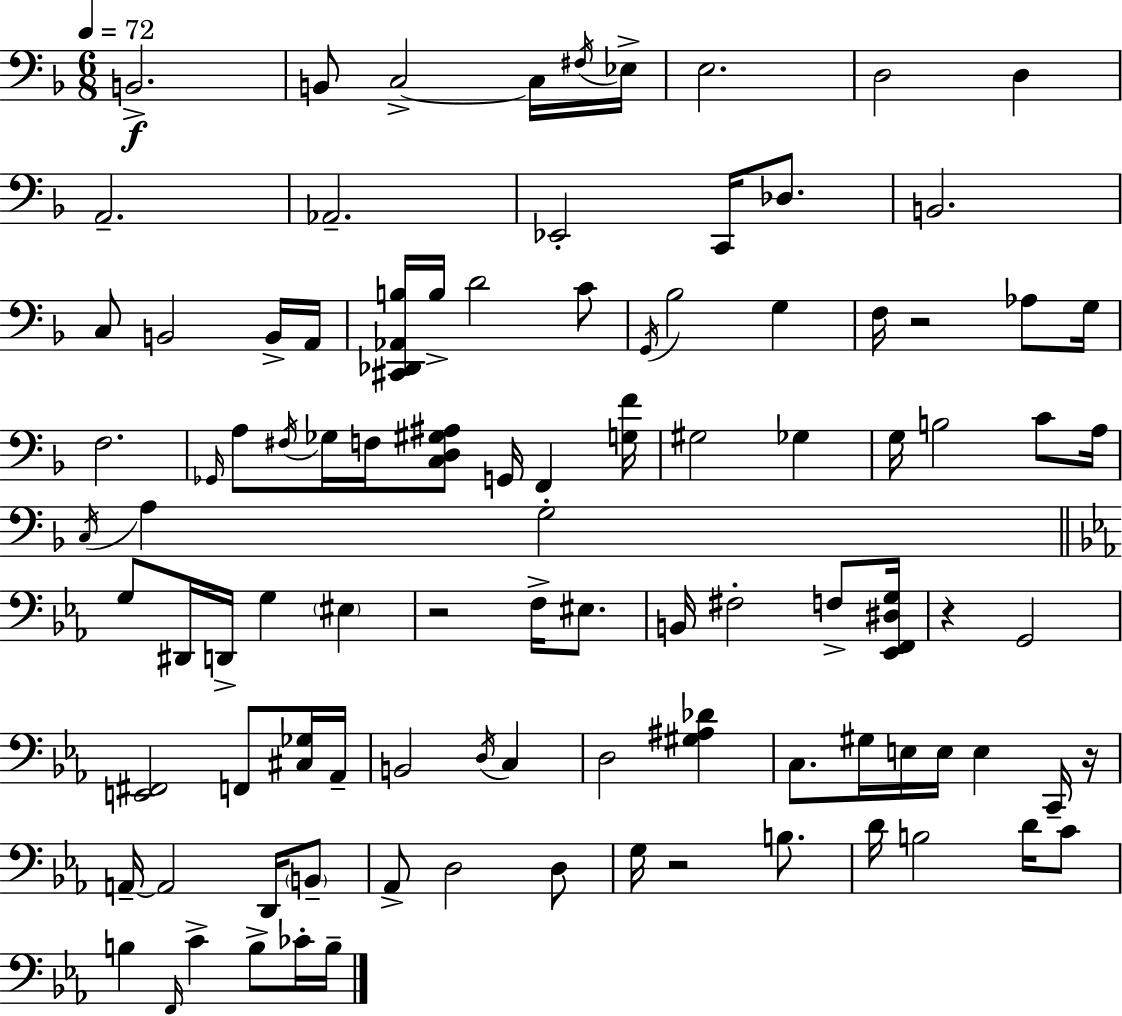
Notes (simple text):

B2/h. B2/e C3/h C3/s {F#3/s} Eb3/s E3/h. D3/h D3/q A2/h. Ab2/h. Eb2/h C2/s Db3/e. B2/h. C3/e B2/h B2/s A2/s [C#2,Db2,Ab2,B3]/s B3/s D4/h C4/e {G2/s} Bb3/h G3/q F3/s R/h Ab3/e G3/s F3/h. {Gb2/s} A3/e {F#3/s} Gb3/s F3/s [C3,D3,G#3,A#3]/e G2/s F2/q [G3,F4]/s G#3/h Gb3/q G3/s B3/h C4/e A3/s {C3/s} A3/q G3/h G3/e D#2/s D2/s G3/q E#3/q R/h F3/s E#3/e. B2/s F#3/h F3/e [Eb2,F2,D#3,G3]/s R/q G2/h [E2,F#2]/h F2/e [C#3,Gb3]/s Ab2/s B2/h {D3/s} C3/q D3/h [G#3,A#3,Db4]/q C3/e. G#3/s E3/s E3/s E3/q C2/s R/s A2/s A2/h D2/s B2/e Ab2/e D3/h D3/e G3/s R/h B3/e. D4/s B3/h D4/s C4/e B3/q {F2/s} C4/q B3/e Cb4/s B3/s